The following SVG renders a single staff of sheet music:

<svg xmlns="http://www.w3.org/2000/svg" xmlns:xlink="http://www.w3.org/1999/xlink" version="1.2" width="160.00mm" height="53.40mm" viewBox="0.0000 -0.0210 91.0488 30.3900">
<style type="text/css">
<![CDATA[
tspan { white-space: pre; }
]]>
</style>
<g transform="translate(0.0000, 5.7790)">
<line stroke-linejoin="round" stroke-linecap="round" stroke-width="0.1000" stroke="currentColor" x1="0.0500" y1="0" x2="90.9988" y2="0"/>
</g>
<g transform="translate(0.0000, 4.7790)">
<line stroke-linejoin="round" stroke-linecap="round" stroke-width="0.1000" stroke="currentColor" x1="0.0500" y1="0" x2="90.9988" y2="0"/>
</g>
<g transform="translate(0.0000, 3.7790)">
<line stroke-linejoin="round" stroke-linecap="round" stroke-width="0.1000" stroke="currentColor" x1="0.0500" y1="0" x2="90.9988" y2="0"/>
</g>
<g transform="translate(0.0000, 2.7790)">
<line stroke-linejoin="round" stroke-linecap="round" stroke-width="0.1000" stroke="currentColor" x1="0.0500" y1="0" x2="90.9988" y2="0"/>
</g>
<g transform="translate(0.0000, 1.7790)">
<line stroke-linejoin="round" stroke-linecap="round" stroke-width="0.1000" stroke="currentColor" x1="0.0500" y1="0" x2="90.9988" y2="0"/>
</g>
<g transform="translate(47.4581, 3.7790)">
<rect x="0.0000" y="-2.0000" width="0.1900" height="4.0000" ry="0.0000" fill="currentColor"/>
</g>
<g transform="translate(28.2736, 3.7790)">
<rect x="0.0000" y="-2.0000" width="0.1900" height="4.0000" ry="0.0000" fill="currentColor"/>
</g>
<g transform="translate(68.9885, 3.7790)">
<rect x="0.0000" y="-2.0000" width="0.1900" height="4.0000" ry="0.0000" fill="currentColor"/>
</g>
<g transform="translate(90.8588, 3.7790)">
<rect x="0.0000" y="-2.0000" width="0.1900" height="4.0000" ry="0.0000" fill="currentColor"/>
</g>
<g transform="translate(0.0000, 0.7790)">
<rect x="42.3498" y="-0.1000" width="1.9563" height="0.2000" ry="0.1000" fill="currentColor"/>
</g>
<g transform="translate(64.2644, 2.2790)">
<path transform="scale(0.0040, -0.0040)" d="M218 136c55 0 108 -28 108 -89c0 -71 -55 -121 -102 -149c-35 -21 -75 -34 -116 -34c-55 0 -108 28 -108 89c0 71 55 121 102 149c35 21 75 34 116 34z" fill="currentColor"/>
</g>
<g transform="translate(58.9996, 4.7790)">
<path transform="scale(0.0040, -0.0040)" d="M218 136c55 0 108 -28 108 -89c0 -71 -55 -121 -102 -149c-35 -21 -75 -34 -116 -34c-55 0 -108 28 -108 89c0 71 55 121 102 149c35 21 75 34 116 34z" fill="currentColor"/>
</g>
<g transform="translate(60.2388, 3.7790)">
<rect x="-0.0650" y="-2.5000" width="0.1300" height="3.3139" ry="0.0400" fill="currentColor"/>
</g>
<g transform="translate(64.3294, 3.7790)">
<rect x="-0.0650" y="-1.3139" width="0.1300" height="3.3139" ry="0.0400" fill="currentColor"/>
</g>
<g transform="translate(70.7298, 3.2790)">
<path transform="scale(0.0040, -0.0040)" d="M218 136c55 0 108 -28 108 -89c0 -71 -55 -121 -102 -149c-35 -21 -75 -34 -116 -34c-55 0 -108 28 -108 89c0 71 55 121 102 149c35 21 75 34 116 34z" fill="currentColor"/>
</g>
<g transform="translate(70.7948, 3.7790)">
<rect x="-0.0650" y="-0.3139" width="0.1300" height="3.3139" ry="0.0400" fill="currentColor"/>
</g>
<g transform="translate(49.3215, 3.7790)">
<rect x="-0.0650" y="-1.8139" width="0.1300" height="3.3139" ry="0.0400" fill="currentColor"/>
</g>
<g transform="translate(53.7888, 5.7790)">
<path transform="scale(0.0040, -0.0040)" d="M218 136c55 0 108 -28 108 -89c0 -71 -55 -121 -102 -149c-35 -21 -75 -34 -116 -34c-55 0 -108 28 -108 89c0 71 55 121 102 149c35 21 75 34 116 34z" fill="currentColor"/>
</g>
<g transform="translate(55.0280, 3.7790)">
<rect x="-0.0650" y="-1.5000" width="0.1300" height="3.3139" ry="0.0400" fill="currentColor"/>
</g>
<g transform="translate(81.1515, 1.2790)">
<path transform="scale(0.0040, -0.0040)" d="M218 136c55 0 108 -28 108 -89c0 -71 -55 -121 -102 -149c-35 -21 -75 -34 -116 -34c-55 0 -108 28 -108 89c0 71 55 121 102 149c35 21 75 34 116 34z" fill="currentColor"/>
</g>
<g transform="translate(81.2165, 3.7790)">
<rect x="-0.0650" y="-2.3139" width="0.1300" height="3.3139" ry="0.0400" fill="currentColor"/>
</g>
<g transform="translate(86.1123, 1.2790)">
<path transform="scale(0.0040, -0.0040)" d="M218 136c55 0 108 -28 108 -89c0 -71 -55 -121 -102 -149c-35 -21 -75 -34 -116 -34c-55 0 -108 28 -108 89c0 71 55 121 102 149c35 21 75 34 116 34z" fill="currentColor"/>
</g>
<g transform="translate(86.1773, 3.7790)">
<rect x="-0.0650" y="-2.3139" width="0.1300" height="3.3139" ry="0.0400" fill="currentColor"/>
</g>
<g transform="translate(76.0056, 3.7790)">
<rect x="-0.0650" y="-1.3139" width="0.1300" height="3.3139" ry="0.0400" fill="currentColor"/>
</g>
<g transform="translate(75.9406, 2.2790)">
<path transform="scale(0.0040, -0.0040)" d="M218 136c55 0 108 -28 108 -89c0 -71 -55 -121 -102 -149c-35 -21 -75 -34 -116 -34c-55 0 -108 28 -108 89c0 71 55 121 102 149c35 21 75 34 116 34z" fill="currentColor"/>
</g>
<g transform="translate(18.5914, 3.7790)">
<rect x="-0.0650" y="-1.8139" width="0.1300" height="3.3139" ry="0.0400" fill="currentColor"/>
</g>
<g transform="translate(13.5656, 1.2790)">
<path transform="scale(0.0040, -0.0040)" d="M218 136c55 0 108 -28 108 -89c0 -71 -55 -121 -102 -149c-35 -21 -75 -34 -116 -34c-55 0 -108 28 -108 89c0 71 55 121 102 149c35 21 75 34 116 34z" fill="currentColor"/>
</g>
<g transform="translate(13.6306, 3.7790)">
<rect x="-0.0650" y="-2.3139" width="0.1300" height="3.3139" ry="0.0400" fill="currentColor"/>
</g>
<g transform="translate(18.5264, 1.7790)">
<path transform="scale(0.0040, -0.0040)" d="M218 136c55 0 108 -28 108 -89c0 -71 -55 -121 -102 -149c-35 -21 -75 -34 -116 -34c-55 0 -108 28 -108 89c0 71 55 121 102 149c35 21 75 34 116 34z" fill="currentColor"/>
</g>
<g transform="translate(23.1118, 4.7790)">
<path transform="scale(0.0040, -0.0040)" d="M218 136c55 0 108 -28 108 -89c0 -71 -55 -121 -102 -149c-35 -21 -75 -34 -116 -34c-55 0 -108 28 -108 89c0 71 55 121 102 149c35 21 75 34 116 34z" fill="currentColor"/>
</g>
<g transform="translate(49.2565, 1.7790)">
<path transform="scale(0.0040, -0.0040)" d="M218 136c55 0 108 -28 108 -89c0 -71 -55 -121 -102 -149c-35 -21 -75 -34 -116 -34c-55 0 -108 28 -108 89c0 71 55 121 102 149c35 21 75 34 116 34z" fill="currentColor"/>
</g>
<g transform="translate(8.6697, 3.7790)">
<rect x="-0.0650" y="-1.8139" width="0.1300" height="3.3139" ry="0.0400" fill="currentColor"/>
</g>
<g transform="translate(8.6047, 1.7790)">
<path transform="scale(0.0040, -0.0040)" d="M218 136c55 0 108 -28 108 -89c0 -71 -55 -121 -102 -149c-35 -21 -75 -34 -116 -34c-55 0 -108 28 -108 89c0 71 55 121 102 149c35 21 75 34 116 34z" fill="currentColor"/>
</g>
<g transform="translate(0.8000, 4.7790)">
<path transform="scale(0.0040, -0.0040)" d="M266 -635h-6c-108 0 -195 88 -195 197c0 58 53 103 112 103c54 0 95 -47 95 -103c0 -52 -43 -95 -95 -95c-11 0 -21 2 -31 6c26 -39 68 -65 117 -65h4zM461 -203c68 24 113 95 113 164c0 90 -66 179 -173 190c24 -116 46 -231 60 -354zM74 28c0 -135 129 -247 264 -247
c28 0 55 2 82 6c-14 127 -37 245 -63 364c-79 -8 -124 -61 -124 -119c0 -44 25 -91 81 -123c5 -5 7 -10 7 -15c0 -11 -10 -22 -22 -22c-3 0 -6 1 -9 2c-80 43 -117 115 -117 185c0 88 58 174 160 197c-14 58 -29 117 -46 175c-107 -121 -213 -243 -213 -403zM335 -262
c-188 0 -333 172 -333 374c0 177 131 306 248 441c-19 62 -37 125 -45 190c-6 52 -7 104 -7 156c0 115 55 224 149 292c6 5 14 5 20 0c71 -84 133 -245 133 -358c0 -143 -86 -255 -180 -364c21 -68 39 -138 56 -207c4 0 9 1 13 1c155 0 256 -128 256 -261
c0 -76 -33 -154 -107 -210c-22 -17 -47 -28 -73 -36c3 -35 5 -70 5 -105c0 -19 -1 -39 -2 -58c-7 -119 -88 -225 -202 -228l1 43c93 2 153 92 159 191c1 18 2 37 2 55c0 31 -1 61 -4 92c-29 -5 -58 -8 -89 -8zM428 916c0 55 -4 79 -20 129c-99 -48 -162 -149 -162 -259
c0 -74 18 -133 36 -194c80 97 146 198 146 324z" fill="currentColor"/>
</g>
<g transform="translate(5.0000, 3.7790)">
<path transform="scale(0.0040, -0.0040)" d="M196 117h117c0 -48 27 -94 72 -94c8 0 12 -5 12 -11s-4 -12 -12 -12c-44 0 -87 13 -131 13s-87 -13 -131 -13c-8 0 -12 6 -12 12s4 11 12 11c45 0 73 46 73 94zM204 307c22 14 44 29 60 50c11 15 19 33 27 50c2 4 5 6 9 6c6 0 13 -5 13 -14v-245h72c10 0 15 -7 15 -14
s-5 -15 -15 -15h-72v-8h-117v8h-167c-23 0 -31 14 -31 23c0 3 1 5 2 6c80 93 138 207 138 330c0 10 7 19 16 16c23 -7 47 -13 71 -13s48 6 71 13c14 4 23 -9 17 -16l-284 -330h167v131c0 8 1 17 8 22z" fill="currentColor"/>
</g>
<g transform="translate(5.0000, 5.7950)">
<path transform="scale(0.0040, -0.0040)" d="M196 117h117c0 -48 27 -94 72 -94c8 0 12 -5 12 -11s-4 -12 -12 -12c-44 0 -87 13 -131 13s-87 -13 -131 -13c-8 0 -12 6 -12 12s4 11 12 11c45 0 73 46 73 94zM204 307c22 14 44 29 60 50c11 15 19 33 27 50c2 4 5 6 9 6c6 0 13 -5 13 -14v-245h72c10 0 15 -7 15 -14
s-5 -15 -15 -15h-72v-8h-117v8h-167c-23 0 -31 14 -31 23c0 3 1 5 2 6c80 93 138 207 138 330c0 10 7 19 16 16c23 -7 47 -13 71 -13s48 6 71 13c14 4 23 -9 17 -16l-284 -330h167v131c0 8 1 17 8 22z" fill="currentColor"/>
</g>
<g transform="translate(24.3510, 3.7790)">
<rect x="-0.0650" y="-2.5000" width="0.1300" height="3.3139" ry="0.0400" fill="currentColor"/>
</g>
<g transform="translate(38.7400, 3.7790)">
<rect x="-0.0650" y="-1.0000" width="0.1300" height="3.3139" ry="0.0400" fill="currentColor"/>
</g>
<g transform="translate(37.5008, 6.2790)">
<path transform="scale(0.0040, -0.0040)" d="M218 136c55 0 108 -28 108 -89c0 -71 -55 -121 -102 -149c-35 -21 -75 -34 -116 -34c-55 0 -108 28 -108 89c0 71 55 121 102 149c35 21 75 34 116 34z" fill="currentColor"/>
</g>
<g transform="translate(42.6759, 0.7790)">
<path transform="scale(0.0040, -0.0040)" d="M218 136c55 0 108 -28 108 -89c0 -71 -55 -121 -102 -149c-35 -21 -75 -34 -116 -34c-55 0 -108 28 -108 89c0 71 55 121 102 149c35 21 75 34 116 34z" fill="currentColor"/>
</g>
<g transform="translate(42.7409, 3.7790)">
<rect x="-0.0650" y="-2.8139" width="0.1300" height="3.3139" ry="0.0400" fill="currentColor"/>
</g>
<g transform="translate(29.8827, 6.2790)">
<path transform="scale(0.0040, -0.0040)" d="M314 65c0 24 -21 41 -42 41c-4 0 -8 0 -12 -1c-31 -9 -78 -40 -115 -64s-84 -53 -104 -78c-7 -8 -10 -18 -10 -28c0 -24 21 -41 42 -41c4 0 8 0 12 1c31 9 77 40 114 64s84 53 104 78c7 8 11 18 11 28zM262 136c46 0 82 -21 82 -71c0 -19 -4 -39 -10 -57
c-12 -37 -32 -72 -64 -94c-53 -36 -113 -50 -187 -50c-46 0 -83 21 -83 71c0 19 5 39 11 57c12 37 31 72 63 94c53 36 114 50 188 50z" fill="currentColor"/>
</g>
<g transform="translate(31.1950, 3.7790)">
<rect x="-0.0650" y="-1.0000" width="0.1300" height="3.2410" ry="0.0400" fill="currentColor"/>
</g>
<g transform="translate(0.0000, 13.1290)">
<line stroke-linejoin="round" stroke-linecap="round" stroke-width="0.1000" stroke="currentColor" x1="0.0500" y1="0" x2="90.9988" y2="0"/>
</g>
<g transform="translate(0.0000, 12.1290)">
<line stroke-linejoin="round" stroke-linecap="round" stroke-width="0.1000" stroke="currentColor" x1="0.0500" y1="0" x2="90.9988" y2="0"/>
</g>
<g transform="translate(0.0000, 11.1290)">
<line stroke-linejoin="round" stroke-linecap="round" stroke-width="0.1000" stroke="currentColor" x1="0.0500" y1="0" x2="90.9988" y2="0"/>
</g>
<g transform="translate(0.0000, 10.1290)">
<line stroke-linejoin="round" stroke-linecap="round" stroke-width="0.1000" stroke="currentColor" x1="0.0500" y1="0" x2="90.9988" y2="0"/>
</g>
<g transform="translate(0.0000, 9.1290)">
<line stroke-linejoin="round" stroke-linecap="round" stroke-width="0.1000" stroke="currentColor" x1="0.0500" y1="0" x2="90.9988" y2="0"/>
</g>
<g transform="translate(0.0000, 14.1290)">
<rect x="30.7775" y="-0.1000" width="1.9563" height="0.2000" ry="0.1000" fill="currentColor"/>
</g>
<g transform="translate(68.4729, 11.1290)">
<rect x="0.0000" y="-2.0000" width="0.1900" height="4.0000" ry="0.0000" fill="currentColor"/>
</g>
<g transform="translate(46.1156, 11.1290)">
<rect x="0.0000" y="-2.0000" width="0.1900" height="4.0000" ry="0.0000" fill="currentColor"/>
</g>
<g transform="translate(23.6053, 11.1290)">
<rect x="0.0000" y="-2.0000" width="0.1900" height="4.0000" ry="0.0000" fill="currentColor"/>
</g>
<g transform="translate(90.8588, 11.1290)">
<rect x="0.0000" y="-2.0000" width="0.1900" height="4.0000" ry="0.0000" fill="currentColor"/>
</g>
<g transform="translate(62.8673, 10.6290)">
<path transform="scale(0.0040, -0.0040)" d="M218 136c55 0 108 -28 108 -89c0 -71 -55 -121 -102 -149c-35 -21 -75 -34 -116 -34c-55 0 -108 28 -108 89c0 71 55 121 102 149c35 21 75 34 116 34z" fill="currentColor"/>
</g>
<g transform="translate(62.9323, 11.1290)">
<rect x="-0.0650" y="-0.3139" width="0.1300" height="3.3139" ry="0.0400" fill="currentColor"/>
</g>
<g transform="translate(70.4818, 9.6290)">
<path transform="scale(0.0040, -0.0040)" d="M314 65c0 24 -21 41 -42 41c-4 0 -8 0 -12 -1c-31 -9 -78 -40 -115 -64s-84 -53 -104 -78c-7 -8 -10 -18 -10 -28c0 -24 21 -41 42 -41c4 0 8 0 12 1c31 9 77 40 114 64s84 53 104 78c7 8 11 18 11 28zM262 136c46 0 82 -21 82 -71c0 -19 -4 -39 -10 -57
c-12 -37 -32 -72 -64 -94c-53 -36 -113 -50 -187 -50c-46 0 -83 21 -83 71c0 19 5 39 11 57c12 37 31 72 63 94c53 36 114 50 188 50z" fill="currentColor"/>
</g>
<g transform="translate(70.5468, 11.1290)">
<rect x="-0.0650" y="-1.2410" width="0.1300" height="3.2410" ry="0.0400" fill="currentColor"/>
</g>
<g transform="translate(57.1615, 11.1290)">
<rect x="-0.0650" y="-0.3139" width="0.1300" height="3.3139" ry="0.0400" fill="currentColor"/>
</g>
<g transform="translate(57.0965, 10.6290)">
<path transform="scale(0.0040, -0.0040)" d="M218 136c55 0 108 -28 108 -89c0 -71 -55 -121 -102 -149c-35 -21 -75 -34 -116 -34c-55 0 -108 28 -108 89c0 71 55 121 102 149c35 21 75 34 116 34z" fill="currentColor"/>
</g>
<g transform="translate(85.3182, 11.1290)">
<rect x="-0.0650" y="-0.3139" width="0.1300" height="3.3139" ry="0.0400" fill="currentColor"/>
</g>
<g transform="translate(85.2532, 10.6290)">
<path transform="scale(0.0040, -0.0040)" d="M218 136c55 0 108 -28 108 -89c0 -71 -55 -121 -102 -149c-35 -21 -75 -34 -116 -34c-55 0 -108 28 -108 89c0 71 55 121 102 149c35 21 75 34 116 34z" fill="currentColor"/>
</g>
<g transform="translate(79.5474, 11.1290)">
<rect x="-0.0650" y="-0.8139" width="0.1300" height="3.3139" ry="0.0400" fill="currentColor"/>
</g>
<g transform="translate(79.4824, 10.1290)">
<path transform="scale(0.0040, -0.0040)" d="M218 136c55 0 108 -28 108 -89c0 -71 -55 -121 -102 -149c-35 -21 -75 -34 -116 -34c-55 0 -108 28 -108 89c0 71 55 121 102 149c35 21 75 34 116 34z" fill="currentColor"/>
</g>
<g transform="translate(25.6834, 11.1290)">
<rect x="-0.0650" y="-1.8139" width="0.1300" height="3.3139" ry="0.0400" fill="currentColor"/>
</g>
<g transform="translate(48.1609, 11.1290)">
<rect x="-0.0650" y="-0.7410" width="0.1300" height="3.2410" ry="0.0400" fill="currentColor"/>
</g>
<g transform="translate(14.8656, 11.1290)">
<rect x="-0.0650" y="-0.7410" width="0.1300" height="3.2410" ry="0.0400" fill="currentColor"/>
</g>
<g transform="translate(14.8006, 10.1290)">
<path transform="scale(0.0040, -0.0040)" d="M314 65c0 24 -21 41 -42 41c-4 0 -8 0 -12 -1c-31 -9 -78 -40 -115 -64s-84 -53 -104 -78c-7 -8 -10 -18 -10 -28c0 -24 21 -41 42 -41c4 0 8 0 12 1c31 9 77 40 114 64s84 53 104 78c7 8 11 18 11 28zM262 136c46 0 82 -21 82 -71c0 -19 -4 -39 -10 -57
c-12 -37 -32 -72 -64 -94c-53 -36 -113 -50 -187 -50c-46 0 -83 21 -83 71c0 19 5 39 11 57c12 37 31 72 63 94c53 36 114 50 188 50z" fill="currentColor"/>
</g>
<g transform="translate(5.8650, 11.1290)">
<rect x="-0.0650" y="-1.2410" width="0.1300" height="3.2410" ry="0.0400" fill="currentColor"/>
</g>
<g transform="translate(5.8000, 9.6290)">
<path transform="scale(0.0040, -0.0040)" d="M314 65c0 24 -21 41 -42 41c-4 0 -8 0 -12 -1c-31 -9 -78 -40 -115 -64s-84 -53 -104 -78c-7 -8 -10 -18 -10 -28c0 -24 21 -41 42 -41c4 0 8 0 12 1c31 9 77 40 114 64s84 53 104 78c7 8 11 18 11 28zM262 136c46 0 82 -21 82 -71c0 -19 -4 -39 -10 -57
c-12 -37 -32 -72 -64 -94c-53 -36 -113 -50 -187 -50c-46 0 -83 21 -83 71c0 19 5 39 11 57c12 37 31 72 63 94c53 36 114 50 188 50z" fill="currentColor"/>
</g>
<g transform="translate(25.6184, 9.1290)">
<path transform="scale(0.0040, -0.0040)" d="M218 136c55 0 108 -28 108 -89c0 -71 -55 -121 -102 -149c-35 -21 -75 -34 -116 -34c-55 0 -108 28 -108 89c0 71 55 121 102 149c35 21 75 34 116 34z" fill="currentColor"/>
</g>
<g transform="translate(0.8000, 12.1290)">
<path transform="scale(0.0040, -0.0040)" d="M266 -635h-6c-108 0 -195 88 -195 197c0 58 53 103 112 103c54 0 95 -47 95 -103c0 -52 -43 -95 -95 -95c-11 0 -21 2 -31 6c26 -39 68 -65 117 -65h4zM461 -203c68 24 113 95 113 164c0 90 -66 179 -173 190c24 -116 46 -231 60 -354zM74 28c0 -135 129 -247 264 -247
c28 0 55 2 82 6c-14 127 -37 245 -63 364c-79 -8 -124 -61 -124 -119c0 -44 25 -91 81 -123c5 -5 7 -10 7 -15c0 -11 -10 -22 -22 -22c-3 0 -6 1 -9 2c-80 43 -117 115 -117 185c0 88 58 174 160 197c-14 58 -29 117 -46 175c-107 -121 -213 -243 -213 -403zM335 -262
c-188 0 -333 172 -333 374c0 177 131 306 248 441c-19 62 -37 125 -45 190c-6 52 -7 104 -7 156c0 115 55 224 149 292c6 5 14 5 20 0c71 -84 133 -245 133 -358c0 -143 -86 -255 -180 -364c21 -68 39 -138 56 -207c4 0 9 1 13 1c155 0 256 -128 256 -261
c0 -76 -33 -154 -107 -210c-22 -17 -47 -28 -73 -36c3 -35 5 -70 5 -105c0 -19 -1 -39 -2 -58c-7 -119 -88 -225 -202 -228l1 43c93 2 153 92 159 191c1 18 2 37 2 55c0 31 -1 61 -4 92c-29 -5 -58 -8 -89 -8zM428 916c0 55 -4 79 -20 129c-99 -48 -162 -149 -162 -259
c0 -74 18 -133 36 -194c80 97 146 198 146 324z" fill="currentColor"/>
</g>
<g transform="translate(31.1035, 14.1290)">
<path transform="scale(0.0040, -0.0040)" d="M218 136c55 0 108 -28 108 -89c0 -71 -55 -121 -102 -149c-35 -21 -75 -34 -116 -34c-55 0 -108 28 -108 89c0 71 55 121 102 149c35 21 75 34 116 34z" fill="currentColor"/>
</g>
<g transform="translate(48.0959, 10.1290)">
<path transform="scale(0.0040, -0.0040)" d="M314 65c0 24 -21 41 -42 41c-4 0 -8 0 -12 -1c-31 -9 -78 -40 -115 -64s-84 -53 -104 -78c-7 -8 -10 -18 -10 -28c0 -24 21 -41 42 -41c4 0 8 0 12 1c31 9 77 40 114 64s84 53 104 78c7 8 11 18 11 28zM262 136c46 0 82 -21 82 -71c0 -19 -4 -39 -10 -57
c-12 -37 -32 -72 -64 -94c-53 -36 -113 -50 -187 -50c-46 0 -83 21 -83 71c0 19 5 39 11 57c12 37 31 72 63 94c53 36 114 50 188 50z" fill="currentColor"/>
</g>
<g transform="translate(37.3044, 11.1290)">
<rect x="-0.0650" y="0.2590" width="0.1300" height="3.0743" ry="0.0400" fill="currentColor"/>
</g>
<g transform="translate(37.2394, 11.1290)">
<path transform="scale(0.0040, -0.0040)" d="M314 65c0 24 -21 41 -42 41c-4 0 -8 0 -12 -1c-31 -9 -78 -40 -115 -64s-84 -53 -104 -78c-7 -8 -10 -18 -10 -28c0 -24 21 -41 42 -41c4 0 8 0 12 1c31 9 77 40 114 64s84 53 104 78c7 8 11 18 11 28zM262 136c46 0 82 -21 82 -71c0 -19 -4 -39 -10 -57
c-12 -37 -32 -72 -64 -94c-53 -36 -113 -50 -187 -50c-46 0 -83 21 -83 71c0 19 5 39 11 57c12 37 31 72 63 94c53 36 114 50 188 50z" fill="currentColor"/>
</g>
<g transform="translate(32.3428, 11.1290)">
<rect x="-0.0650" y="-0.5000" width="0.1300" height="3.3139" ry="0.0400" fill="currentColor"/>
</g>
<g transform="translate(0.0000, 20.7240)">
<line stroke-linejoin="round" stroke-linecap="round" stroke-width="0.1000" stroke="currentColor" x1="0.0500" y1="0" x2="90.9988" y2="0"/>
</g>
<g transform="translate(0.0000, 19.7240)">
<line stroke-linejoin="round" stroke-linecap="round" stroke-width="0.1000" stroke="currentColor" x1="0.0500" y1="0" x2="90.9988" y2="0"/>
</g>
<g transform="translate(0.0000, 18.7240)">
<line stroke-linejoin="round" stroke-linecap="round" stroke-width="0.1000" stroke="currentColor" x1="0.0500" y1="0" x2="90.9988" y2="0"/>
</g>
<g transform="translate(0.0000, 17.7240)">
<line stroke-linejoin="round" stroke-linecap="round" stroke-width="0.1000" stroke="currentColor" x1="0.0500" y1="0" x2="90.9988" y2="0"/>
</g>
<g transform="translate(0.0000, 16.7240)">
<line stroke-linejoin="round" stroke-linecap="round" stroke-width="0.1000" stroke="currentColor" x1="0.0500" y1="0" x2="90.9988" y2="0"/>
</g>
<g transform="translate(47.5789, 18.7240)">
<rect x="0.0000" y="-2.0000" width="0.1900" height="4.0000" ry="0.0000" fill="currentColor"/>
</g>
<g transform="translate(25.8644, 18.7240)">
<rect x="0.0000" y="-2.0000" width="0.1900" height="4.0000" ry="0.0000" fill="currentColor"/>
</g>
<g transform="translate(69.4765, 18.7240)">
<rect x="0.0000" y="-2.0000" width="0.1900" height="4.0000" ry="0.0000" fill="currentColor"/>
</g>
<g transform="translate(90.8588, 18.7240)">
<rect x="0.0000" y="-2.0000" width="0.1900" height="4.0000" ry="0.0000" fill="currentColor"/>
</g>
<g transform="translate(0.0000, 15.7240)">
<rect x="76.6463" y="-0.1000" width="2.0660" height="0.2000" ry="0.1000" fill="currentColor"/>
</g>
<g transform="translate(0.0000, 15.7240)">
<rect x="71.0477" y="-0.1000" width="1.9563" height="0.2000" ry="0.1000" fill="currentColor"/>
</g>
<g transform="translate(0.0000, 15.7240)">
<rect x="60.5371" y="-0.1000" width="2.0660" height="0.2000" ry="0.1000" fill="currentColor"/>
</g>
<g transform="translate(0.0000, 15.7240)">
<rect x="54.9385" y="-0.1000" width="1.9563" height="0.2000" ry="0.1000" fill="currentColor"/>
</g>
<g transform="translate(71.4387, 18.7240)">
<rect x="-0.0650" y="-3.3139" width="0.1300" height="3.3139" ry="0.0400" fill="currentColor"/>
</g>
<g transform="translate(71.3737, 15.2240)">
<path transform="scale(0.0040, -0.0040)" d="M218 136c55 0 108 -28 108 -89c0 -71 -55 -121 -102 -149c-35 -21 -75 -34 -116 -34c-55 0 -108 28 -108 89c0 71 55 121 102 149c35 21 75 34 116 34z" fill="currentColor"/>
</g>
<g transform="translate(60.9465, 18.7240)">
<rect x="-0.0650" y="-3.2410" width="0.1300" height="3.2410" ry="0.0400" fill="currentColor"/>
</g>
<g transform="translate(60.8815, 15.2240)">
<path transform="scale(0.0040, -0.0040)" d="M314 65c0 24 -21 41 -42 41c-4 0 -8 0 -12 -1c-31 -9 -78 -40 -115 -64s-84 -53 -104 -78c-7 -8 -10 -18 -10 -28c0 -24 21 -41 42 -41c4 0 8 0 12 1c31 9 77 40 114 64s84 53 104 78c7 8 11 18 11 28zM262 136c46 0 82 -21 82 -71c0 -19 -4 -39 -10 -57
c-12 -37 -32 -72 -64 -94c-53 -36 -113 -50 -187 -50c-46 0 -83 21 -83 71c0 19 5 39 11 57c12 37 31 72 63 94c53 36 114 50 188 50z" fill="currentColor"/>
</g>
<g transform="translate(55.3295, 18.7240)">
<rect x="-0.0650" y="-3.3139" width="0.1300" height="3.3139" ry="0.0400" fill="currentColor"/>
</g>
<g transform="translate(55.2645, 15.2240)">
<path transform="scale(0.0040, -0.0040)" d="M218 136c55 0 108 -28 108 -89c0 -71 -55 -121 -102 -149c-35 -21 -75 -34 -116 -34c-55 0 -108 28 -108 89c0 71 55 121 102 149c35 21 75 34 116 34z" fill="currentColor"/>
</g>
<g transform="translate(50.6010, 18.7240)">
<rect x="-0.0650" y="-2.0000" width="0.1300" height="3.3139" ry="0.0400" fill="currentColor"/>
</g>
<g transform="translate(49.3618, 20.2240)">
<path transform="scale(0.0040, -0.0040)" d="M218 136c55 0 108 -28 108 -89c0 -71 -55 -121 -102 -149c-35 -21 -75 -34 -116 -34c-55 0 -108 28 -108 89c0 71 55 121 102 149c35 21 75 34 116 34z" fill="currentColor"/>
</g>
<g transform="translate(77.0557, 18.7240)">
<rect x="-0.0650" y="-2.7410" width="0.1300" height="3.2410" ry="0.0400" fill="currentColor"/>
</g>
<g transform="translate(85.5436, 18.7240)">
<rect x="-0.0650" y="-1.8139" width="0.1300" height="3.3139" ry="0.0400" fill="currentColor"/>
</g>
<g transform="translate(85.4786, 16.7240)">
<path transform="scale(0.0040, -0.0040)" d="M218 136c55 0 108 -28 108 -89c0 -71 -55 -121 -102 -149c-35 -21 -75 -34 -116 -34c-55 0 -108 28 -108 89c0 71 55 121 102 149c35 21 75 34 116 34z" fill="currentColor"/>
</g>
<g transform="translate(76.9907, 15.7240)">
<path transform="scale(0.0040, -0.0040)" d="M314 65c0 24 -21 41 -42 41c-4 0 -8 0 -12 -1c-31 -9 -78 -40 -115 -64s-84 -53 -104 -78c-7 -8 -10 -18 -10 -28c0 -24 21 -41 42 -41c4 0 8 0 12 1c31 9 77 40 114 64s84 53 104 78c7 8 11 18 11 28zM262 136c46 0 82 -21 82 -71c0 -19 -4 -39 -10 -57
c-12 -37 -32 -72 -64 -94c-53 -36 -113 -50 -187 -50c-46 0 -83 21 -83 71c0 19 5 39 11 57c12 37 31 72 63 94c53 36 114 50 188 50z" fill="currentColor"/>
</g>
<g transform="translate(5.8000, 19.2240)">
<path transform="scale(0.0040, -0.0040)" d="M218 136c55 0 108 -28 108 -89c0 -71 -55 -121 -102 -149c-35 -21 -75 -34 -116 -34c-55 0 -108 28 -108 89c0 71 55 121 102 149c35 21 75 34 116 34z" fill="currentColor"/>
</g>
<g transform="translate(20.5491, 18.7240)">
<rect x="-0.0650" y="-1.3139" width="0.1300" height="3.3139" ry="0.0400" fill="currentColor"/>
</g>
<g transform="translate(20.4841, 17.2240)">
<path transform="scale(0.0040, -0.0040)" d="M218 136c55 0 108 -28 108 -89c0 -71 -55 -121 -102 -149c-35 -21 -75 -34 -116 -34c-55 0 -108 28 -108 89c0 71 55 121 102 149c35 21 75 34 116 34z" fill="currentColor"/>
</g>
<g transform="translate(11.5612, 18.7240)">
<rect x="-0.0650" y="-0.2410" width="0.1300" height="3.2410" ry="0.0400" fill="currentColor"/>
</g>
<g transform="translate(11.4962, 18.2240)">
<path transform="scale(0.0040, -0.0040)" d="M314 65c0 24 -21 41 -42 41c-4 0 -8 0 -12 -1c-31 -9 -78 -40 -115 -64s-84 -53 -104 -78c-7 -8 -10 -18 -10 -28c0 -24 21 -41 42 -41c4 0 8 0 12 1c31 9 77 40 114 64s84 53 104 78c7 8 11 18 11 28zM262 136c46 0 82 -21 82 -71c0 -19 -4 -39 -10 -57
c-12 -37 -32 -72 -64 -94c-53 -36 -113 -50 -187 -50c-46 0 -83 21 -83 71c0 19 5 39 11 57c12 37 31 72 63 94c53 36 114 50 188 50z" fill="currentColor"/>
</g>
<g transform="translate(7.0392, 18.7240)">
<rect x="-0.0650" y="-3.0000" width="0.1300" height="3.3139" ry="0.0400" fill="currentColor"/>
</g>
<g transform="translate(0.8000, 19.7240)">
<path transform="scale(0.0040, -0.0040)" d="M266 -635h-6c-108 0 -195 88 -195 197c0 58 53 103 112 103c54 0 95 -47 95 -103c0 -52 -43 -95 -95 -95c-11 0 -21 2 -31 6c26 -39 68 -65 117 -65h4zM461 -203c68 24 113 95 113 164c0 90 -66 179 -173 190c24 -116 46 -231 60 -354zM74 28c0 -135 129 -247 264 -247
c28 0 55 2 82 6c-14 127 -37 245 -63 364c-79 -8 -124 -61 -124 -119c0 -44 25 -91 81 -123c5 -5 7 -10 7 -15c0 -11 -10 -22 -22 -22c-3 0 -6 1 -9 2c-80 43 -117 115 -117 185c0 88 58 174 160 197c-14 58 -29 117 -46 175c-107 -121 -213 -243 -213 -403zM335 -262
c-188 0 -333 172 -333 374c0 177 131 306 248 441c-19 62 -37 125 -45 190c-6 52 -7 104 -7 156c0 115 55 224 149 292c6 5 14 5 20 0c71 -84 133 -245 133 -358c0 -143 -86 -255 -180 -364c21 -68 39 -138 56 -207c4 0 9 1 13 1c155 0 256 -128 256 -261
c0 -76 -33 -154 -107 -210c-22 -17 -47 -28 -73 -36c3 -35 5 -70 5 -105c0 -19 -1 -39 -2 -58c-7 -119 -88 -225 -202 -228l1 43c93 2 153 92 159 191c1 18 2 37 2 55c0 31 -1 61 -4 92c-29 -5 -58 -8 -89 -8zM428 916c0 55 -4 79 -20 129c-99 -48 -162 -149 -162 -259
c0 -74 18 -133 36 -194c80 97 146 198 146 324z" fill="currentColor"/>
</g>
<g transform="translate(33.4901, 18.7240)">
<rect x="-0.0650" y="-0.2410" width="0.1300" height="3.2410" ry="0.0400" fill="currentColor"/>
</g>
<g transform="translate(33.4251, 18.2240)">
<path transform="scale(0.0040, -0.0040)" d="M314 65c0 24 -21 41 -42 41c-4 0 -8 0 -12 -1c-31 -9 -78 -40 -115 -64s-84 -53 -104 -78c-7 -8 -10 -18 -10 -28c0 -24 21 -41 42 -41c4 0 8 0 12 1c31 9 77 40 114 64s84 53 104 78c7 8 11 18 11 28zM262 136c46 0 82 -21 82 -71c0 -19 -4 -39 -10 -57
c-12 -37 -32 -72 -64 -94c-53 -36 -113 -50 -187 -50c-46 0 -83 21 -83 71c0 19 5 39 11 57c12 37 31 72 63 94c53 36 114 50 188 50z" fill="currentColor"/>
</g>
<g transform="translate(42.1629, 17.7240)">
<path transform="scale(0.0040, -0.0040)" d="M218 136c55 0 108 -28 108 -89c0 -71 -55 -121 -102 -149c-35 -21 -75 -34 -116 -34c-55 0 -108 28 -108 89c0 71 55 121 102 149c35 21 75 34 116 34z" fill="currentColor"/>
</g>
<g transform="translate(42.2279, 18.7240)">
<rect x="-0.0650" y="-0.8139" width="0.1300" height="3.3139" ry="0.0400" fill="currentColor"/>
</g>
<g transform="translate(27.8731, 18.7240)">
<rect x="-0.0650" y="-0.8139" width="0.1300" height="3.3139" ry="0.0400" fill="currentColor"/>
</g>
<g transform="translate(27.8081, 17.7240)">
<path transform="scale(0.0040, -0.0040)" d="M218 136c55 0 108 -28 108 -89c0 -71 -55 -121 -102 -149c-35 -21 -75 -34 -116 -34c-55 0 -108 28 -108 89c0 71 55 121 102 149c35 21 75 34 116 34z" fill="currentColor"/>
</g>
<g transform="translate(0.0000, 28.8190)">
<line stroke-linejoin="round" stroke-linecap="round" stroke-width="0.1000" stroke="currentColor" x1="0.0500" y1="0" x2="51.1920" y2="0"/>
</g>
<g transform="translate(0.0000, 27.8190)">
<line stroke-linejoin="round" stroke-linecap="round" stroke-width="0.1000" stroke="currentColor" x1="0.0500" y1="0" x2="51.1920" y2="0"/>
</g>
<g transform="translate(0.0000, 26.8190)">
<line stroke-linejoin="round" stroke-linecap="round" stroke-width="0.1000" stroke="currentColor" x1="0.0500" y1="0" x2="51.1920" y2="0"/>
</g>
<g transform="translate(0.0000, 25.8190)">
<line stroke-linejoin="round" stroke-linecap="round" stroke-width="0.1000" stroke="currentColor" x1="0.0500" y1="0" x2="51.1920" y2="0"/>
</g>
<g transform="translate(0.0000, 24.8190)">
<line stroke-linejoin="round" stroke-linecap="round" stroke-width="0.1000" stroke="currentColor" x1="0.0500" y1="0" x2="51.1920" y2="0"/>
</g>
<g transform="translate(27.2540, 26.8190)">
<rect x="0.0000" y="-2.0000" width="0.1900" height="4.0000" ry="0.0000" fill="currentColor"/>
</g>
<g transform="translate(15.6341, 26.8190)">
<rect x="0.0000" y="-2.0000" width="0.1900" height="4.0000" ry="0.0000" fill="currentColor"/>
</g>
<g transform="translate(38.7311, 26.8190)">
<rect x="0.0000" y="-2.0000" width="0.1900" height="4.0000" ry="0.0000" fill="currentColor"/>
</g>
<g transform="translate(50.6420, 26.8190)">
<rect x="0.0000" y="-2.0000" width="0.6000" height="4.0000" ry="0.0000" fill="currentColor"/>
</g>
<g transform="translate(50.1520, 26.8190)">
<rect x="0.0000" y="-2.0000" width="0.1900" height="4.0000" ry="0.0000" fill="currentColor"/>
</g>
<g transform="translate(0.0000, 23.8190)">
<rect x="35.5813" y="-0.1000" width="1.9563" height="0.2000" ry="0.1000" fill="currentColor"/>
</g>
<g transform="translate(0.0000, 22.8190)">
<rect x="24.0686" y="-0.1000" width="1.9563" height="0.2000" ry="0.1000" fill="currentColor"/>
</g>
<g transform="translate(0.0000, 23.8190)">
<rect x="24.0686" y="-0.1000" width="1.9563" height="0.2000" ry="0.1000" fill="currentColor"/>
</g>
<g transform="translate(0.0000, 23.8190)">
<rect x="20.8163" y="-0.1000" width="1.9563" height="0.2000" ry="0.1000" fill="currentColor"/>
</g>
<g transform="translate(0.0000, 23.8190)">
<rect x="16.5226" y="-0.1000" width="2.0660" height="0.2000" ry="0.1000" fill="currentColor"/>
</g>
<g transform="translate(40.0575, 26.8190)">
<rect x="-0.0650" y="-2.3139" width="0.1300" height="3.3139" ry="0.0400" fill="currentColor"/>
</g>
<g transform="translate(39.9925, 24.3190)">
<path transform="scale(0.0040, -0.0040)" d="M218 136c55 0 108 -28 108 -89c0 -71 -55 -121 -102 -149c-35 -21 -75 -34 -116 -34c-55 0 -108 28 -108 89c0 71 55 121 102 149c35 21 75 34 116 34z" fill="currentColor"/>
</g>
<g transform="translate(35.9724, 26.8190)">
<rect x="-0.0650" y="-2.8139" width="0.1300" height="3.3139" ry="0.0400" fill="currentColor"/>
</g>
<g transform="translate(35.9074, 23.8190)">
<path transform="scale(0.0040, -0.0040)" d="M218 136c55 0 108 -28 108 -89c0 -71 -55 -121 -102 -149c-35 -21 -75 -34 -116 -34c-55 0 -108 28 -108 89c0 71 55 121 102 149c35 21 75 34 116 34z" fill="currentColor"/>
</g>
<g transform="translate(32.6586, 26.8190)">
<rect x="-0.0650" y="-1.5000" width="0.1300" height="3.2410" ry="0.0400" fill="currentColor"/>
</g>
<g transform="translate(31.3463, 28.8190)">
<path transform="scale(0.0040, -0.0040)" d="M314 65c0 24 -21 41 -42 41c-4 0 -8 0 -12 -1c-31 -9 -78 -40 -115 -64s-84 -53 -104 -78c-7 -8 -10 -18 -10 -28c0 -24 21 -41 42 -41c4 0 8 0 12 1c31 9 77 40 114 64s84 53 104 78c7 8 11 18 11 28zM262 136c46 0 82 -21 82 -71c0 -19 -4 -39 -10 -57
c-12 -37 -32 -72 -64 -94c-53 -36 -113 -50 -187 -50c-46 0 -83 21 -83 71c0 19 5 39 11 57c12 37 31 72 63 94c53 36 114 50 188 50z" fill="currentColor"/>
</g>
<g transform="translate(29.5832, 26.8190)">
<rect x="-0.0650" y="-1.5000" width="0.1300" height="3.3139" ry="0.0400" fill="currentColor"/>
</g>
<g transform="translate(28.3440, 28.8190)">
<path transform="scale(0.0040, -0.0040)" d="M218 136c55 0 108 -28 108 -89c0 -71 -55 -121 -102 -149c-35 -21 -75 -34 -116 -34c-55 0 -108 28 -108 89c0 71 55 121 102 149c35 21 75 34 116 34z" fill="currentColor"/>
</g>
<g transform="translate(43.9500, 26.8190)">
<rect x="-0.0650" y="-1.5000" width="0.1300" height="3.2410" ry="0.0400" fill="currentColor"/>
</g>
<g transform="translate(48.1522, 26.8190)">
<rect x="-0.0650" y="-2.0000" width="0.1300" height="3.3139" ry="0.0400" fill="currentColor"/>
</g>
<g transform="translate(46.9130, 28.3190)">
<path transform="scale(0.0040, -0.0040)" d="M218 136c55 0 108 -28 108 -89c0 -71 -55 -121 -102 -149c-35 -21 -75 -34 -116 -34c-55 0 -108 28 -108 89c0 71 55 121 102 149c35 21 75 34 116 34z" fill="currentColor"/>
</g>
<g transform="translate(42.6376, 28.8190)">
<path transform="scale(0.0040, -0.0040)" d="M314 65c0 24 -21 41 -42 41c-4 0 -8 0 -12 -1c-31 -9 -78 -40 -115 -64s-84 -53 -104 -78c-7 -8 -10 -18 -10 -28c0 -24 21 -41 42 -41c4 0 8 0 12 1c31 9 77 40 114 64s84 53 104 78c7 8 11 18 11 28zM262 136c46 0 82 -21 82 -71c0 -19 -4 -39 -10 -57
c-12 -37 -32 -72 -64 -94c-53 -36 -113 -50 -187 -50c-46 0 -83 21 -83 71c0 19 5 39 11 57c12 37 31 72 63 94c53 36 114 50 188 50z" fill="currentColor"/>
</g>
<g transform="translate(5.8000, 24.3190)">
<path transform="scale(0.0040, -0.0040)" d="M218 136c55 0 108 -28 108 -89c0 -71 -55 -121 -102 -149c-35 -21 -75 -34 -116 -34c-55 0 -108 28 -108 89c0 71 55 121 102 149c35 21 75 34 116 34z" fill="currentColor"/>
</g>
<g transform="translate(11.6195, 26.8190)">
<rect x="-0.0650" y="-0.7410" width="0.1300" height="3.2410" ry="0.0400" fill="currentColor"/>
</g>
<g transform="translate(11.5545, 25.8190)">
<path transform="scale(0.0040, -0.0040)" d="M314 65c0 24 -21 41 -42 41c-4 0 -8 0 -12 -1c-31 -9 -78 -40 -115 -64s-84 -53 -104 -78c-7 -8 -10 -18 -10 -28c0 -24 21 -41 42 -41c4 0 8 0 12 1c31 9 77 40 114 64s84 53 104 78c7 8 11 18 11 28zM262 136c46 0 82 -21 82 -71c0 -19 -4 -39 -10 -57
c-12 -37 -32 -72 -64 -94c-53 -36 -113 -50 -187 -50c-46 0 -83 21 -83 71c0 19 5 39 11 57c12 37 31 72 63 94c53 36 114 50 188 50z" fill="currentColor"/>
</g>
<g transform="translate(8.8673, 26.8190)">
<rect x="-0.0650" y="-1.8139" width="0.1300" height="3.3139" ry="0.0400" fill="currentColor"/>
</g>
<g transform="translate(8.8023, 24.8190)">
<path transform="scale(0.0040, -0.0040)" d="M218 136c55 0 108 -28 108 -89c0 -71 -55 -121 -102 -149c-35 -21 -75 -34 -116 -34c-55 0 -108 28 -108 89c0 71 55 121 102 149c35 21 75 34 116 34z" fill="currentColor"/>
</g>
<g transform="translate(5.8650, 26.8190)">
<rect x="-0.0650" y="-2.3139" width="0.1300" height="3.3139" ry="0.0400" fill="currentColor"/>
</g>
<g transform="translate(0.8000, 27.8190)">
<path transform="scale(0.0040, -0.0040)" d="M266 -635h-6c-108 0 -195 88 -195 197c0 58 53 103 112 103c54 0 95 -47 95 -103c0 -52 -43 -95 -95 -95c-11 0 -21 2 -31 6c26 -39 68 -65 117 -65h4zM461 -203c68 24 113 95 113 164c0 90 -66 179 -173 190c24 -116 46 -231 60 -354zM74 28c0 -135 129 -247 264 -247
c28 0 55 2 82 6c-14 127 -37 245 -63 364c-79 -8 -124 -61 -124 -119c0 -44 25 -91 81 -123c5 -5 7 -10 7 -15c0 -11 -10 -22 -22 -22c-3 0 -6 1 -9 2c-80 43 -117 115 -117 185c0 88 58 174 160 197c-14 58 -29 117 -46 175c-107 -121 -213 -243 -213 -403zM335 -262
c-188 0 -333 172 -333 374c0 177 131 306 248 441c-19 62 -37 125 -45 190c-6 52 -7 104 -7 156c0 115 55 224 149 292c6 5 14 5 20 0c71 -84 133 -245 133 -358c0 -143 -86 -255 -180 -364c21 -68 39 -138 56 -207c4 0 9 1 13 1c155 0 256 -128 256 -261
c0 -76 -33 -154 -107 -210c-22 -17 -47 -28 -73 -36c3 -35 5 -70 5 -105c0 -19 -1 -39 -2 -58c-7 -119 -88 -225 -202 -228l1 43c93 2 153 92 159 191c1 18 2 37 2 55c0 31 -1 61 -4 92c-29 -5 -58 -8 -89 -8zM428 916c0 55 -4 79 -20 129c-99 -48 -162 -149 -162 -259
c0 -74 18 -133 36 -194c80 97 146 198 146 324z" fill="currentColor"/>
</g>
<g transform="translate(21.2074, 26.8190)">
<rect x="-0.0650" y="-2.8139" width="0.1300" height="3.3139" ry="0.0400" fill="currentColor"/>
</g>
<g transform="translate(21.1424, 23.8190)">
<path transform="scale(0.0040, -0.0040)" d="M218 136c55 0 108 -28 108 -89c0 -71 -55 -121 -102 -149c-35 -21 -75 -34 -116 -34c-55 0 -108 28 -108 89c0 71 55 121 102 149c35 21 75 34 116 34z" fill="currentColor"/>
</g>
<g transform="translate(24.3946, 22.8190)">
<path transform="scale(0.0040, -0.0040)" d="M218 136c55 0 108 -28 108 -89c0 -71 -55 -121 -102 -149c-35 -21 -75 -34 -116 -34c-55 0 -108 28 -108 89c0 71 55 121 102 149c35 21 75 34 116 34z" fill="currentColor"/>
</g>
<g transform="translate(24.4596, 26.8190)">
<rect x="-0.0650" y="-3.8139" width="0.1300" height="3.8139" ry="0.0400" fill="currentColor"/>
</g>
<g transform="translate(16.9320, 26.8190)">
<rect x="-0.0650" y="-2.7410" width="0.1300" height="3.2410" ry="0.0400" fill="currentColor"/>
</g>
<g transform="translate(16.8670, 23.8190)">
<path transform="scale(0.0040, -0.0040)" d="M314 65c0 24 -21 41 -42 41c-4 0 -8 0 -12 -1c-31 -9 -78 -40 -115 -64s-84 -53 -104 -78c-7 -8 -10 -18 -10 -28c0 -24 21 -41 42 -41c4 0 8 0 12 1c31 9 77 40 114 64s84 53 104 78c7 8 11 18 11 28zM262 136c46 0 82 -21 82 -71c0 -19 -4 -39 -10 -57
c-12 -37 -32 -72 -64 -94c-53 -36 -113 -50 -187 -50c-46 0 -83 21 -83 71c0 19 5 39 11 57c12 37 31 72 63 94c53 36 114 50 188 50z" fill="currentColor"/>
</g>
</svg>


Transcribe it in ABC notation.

X:1
T:
M:4/4
L:1/8
K:C
f2 g2 f2 G2 | D4 D2 a2 | f2 E2 G2 e2 | c2 e2 g2 g2 |
e4 d4 | f2 C2 B4 | d4 c2 c2 | e4 d2 c2 |
A2 c4 e2 | d2 c4 d2 | F2 b2 b4 | b2 a4 f2 |
g2 f2 d4 | a4 a2 c'2 | E2 E4 a2 | g2 E4 F2 |]